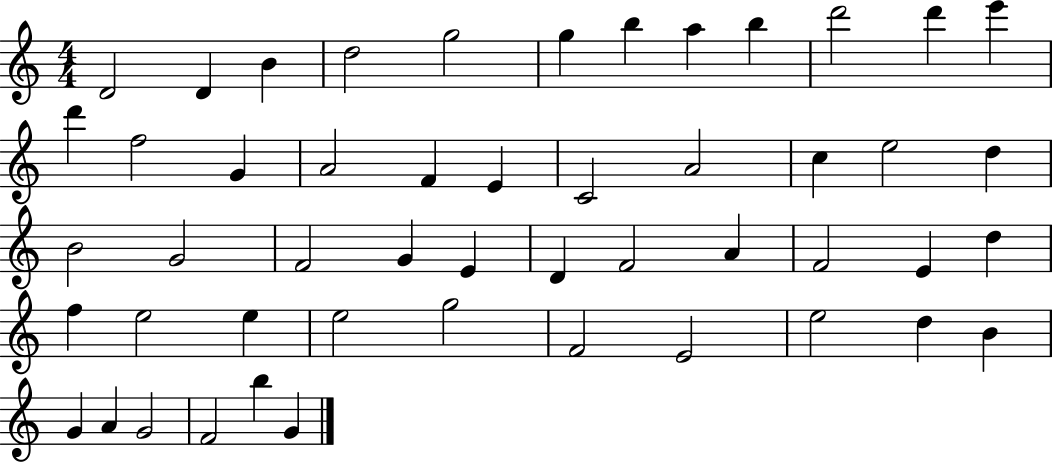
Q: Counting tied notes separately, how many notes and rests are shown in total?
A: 50